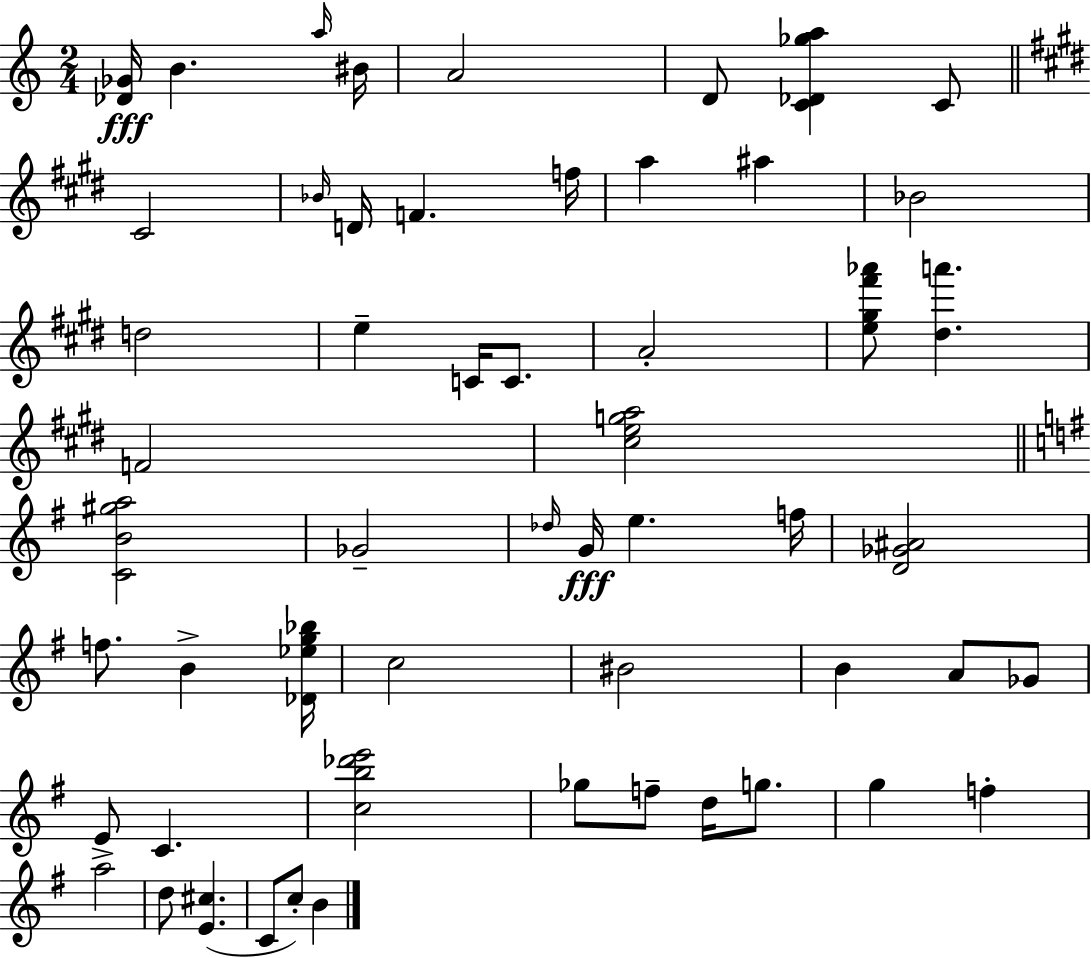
X:1
T:
M:2/4
L:1/8
K:Am
!fff![_D_G]/2 B3 {a/2} ^B/2 | A4 | D [C_D_ga]2 C ||
K:E
C4 | {_B/2} =D/2 =F3 =f/2 | a2 ^a2 | _B4 |
=d4 | !tenuto!e2 =C/2 =C3/2 | .A4 | [egf'_a'] [d=a']3 |
=F4 | [ce=ga]4 ||
K:Em
[CB^ga]4 | !tenuto!_G4 | {_d/2} !fff!G/2 e3 =f/2 | [D_G^A]4 |
=f3/2 !accent!B2 [_D_eg_b]/2 | c4 | ^B4 | B2 A _G |
!accent!E C3 | [cb_d'e']4 | _g !tenuto!=f d/2 =g3/2 | g2 .=f2 |
a4 | d ([E^c]3 | C .c) B2 |]